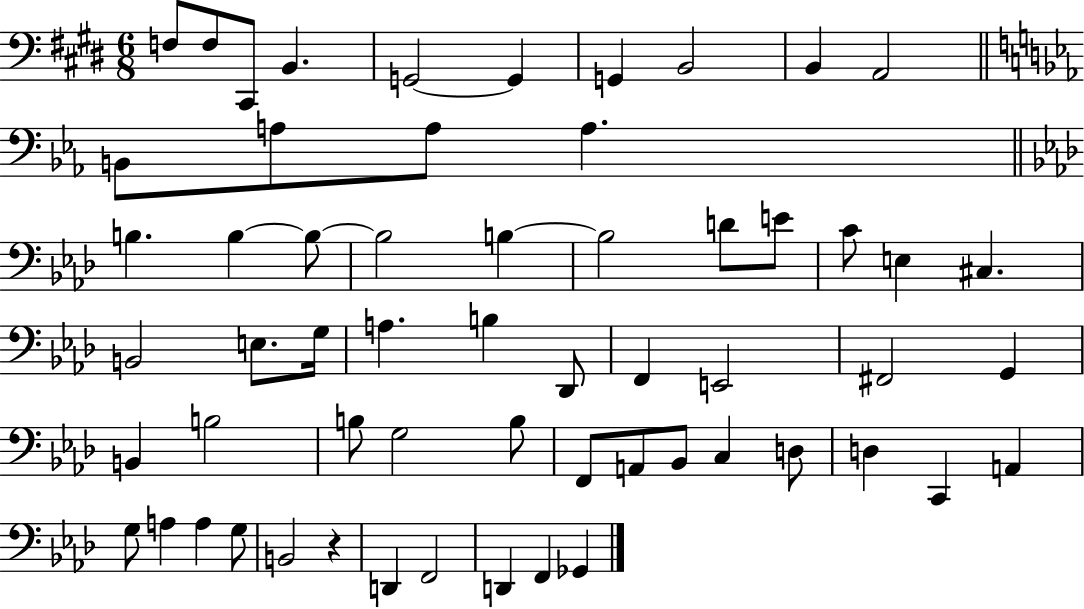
X:1
T:
M:6/8
L:1/8
K:E clef=bass
=F, =F, C,, B,,3 | =G,,4- =G,,2 | =G,,2 B,,4 | B,,2 A,,4 ||
K:Eb clef=bass
=B,, =A, =A, =A,3 ||
K:Fm clef=bass
=B,3 =B,2- =B,- | =B,4 =B,2- | =B,4 =D =E | C =E,2 ^C,3 |
=B,,4 =E,3/2 G,/2 | =A,3 =B,2 D,, | F,,2 =E,,4 | ^F,,4 G,,2 |
=B,,2 =B,4 | =B, G,4 =B, | F,, =A,, B,, C,2 =D, | =D,2 C,,2 =A,,2 |
G, =A,2 =A,2 G, | =B,,4 z2 | =D,,2 F,,4 | =D,,2 F,,2 _G,,2 |]